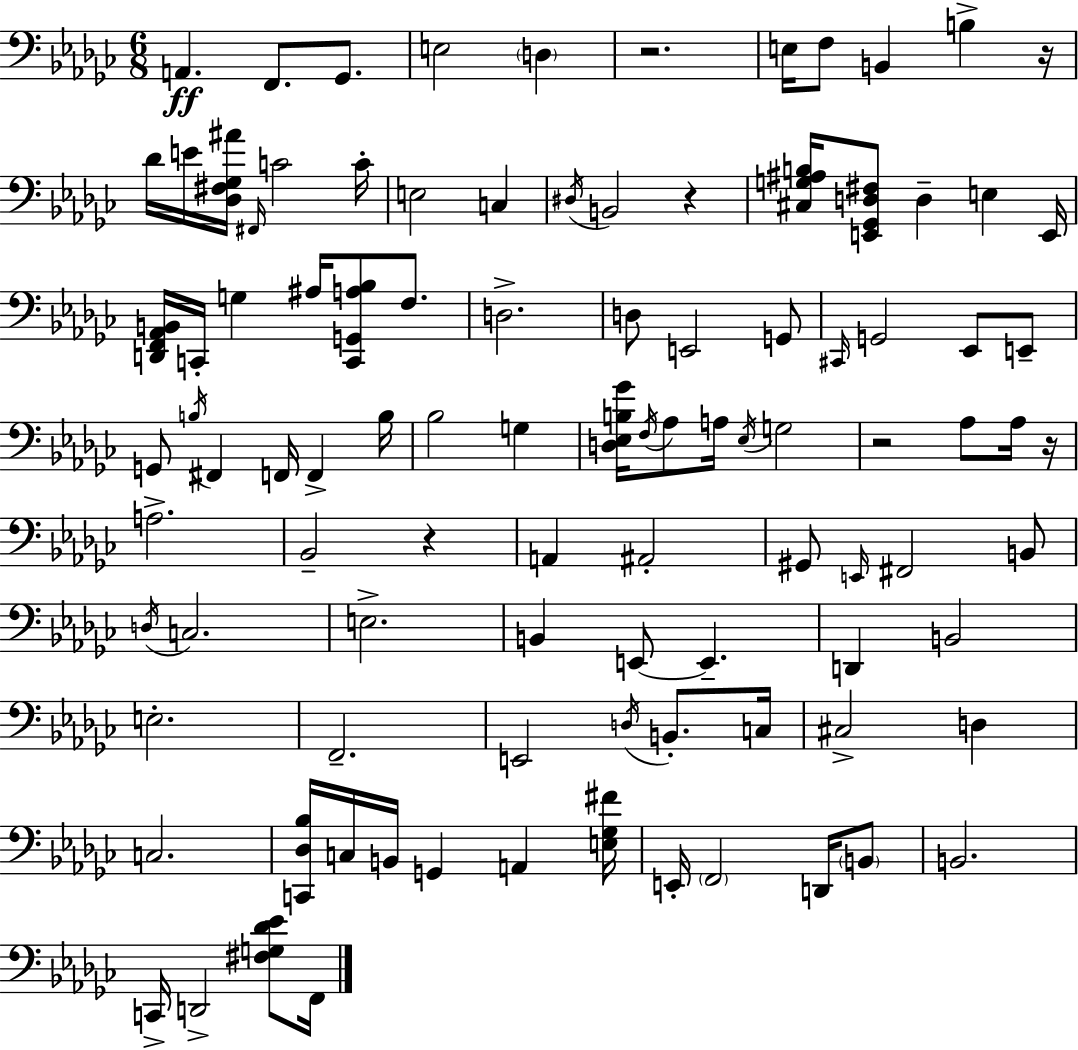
{
  \clef bass
  \numericTimeSignature
  \time 6/8
  \key ees \minor
  a,4.\ff f,8. ges,8. | e2 \parenthesize d4 | r2. | e16 f8 b,4 b4-> r16 | \break des'16 e'16 <des fis ges ais'>16 \grace { fis,16 } c'2 c'16-. | e2 c4 | \acciaccatura { dis16 } b,2 r4 | <cis g ais b>16 <e, ges, d fis>8 d4-- e4 e,16 | \break <d, f, aes, b,>16 c,16-. g4 ais16 <c, g, a bes>8 f8. | d2.-> | d8 e,2 g,8 | \grace { cis,16 } g,2 ees,8 e,8-- | \break g,8 \acciaccatura { b16 } fis,4 f,16 f,4-> b16 | bes2 g4 | <d ees b ges'>16 \acciaccatura { f16 } aes8 a16 \acciaccatura { ees16 } g2 | r2 aes8 aes16 r16 | \break a2.-> | bes,2-- r4 | a,4 ais,2-. | gis,8 \grace { e,16 } fis,2 b,8 | \break \acciaccatura { d16 } c2. | e2.-> | b,4 e,8~ e,4.-- | d,4 b,2 | \break e2.-. | f,2.-- | e,2 \acciaccatura { d16 } b,8.-. c16 | cis2-> d4 | \break c2. | <c, des bes>16 c16 b,16 g,4 a,4 <e ges fis'>16 | e,16-. \parenthesize f,2 d,16 \parenthesize b,8 | b,2. | \break c,16-> d,2-> <fis g des' ees'>8 f,16 | \bar "|."
}